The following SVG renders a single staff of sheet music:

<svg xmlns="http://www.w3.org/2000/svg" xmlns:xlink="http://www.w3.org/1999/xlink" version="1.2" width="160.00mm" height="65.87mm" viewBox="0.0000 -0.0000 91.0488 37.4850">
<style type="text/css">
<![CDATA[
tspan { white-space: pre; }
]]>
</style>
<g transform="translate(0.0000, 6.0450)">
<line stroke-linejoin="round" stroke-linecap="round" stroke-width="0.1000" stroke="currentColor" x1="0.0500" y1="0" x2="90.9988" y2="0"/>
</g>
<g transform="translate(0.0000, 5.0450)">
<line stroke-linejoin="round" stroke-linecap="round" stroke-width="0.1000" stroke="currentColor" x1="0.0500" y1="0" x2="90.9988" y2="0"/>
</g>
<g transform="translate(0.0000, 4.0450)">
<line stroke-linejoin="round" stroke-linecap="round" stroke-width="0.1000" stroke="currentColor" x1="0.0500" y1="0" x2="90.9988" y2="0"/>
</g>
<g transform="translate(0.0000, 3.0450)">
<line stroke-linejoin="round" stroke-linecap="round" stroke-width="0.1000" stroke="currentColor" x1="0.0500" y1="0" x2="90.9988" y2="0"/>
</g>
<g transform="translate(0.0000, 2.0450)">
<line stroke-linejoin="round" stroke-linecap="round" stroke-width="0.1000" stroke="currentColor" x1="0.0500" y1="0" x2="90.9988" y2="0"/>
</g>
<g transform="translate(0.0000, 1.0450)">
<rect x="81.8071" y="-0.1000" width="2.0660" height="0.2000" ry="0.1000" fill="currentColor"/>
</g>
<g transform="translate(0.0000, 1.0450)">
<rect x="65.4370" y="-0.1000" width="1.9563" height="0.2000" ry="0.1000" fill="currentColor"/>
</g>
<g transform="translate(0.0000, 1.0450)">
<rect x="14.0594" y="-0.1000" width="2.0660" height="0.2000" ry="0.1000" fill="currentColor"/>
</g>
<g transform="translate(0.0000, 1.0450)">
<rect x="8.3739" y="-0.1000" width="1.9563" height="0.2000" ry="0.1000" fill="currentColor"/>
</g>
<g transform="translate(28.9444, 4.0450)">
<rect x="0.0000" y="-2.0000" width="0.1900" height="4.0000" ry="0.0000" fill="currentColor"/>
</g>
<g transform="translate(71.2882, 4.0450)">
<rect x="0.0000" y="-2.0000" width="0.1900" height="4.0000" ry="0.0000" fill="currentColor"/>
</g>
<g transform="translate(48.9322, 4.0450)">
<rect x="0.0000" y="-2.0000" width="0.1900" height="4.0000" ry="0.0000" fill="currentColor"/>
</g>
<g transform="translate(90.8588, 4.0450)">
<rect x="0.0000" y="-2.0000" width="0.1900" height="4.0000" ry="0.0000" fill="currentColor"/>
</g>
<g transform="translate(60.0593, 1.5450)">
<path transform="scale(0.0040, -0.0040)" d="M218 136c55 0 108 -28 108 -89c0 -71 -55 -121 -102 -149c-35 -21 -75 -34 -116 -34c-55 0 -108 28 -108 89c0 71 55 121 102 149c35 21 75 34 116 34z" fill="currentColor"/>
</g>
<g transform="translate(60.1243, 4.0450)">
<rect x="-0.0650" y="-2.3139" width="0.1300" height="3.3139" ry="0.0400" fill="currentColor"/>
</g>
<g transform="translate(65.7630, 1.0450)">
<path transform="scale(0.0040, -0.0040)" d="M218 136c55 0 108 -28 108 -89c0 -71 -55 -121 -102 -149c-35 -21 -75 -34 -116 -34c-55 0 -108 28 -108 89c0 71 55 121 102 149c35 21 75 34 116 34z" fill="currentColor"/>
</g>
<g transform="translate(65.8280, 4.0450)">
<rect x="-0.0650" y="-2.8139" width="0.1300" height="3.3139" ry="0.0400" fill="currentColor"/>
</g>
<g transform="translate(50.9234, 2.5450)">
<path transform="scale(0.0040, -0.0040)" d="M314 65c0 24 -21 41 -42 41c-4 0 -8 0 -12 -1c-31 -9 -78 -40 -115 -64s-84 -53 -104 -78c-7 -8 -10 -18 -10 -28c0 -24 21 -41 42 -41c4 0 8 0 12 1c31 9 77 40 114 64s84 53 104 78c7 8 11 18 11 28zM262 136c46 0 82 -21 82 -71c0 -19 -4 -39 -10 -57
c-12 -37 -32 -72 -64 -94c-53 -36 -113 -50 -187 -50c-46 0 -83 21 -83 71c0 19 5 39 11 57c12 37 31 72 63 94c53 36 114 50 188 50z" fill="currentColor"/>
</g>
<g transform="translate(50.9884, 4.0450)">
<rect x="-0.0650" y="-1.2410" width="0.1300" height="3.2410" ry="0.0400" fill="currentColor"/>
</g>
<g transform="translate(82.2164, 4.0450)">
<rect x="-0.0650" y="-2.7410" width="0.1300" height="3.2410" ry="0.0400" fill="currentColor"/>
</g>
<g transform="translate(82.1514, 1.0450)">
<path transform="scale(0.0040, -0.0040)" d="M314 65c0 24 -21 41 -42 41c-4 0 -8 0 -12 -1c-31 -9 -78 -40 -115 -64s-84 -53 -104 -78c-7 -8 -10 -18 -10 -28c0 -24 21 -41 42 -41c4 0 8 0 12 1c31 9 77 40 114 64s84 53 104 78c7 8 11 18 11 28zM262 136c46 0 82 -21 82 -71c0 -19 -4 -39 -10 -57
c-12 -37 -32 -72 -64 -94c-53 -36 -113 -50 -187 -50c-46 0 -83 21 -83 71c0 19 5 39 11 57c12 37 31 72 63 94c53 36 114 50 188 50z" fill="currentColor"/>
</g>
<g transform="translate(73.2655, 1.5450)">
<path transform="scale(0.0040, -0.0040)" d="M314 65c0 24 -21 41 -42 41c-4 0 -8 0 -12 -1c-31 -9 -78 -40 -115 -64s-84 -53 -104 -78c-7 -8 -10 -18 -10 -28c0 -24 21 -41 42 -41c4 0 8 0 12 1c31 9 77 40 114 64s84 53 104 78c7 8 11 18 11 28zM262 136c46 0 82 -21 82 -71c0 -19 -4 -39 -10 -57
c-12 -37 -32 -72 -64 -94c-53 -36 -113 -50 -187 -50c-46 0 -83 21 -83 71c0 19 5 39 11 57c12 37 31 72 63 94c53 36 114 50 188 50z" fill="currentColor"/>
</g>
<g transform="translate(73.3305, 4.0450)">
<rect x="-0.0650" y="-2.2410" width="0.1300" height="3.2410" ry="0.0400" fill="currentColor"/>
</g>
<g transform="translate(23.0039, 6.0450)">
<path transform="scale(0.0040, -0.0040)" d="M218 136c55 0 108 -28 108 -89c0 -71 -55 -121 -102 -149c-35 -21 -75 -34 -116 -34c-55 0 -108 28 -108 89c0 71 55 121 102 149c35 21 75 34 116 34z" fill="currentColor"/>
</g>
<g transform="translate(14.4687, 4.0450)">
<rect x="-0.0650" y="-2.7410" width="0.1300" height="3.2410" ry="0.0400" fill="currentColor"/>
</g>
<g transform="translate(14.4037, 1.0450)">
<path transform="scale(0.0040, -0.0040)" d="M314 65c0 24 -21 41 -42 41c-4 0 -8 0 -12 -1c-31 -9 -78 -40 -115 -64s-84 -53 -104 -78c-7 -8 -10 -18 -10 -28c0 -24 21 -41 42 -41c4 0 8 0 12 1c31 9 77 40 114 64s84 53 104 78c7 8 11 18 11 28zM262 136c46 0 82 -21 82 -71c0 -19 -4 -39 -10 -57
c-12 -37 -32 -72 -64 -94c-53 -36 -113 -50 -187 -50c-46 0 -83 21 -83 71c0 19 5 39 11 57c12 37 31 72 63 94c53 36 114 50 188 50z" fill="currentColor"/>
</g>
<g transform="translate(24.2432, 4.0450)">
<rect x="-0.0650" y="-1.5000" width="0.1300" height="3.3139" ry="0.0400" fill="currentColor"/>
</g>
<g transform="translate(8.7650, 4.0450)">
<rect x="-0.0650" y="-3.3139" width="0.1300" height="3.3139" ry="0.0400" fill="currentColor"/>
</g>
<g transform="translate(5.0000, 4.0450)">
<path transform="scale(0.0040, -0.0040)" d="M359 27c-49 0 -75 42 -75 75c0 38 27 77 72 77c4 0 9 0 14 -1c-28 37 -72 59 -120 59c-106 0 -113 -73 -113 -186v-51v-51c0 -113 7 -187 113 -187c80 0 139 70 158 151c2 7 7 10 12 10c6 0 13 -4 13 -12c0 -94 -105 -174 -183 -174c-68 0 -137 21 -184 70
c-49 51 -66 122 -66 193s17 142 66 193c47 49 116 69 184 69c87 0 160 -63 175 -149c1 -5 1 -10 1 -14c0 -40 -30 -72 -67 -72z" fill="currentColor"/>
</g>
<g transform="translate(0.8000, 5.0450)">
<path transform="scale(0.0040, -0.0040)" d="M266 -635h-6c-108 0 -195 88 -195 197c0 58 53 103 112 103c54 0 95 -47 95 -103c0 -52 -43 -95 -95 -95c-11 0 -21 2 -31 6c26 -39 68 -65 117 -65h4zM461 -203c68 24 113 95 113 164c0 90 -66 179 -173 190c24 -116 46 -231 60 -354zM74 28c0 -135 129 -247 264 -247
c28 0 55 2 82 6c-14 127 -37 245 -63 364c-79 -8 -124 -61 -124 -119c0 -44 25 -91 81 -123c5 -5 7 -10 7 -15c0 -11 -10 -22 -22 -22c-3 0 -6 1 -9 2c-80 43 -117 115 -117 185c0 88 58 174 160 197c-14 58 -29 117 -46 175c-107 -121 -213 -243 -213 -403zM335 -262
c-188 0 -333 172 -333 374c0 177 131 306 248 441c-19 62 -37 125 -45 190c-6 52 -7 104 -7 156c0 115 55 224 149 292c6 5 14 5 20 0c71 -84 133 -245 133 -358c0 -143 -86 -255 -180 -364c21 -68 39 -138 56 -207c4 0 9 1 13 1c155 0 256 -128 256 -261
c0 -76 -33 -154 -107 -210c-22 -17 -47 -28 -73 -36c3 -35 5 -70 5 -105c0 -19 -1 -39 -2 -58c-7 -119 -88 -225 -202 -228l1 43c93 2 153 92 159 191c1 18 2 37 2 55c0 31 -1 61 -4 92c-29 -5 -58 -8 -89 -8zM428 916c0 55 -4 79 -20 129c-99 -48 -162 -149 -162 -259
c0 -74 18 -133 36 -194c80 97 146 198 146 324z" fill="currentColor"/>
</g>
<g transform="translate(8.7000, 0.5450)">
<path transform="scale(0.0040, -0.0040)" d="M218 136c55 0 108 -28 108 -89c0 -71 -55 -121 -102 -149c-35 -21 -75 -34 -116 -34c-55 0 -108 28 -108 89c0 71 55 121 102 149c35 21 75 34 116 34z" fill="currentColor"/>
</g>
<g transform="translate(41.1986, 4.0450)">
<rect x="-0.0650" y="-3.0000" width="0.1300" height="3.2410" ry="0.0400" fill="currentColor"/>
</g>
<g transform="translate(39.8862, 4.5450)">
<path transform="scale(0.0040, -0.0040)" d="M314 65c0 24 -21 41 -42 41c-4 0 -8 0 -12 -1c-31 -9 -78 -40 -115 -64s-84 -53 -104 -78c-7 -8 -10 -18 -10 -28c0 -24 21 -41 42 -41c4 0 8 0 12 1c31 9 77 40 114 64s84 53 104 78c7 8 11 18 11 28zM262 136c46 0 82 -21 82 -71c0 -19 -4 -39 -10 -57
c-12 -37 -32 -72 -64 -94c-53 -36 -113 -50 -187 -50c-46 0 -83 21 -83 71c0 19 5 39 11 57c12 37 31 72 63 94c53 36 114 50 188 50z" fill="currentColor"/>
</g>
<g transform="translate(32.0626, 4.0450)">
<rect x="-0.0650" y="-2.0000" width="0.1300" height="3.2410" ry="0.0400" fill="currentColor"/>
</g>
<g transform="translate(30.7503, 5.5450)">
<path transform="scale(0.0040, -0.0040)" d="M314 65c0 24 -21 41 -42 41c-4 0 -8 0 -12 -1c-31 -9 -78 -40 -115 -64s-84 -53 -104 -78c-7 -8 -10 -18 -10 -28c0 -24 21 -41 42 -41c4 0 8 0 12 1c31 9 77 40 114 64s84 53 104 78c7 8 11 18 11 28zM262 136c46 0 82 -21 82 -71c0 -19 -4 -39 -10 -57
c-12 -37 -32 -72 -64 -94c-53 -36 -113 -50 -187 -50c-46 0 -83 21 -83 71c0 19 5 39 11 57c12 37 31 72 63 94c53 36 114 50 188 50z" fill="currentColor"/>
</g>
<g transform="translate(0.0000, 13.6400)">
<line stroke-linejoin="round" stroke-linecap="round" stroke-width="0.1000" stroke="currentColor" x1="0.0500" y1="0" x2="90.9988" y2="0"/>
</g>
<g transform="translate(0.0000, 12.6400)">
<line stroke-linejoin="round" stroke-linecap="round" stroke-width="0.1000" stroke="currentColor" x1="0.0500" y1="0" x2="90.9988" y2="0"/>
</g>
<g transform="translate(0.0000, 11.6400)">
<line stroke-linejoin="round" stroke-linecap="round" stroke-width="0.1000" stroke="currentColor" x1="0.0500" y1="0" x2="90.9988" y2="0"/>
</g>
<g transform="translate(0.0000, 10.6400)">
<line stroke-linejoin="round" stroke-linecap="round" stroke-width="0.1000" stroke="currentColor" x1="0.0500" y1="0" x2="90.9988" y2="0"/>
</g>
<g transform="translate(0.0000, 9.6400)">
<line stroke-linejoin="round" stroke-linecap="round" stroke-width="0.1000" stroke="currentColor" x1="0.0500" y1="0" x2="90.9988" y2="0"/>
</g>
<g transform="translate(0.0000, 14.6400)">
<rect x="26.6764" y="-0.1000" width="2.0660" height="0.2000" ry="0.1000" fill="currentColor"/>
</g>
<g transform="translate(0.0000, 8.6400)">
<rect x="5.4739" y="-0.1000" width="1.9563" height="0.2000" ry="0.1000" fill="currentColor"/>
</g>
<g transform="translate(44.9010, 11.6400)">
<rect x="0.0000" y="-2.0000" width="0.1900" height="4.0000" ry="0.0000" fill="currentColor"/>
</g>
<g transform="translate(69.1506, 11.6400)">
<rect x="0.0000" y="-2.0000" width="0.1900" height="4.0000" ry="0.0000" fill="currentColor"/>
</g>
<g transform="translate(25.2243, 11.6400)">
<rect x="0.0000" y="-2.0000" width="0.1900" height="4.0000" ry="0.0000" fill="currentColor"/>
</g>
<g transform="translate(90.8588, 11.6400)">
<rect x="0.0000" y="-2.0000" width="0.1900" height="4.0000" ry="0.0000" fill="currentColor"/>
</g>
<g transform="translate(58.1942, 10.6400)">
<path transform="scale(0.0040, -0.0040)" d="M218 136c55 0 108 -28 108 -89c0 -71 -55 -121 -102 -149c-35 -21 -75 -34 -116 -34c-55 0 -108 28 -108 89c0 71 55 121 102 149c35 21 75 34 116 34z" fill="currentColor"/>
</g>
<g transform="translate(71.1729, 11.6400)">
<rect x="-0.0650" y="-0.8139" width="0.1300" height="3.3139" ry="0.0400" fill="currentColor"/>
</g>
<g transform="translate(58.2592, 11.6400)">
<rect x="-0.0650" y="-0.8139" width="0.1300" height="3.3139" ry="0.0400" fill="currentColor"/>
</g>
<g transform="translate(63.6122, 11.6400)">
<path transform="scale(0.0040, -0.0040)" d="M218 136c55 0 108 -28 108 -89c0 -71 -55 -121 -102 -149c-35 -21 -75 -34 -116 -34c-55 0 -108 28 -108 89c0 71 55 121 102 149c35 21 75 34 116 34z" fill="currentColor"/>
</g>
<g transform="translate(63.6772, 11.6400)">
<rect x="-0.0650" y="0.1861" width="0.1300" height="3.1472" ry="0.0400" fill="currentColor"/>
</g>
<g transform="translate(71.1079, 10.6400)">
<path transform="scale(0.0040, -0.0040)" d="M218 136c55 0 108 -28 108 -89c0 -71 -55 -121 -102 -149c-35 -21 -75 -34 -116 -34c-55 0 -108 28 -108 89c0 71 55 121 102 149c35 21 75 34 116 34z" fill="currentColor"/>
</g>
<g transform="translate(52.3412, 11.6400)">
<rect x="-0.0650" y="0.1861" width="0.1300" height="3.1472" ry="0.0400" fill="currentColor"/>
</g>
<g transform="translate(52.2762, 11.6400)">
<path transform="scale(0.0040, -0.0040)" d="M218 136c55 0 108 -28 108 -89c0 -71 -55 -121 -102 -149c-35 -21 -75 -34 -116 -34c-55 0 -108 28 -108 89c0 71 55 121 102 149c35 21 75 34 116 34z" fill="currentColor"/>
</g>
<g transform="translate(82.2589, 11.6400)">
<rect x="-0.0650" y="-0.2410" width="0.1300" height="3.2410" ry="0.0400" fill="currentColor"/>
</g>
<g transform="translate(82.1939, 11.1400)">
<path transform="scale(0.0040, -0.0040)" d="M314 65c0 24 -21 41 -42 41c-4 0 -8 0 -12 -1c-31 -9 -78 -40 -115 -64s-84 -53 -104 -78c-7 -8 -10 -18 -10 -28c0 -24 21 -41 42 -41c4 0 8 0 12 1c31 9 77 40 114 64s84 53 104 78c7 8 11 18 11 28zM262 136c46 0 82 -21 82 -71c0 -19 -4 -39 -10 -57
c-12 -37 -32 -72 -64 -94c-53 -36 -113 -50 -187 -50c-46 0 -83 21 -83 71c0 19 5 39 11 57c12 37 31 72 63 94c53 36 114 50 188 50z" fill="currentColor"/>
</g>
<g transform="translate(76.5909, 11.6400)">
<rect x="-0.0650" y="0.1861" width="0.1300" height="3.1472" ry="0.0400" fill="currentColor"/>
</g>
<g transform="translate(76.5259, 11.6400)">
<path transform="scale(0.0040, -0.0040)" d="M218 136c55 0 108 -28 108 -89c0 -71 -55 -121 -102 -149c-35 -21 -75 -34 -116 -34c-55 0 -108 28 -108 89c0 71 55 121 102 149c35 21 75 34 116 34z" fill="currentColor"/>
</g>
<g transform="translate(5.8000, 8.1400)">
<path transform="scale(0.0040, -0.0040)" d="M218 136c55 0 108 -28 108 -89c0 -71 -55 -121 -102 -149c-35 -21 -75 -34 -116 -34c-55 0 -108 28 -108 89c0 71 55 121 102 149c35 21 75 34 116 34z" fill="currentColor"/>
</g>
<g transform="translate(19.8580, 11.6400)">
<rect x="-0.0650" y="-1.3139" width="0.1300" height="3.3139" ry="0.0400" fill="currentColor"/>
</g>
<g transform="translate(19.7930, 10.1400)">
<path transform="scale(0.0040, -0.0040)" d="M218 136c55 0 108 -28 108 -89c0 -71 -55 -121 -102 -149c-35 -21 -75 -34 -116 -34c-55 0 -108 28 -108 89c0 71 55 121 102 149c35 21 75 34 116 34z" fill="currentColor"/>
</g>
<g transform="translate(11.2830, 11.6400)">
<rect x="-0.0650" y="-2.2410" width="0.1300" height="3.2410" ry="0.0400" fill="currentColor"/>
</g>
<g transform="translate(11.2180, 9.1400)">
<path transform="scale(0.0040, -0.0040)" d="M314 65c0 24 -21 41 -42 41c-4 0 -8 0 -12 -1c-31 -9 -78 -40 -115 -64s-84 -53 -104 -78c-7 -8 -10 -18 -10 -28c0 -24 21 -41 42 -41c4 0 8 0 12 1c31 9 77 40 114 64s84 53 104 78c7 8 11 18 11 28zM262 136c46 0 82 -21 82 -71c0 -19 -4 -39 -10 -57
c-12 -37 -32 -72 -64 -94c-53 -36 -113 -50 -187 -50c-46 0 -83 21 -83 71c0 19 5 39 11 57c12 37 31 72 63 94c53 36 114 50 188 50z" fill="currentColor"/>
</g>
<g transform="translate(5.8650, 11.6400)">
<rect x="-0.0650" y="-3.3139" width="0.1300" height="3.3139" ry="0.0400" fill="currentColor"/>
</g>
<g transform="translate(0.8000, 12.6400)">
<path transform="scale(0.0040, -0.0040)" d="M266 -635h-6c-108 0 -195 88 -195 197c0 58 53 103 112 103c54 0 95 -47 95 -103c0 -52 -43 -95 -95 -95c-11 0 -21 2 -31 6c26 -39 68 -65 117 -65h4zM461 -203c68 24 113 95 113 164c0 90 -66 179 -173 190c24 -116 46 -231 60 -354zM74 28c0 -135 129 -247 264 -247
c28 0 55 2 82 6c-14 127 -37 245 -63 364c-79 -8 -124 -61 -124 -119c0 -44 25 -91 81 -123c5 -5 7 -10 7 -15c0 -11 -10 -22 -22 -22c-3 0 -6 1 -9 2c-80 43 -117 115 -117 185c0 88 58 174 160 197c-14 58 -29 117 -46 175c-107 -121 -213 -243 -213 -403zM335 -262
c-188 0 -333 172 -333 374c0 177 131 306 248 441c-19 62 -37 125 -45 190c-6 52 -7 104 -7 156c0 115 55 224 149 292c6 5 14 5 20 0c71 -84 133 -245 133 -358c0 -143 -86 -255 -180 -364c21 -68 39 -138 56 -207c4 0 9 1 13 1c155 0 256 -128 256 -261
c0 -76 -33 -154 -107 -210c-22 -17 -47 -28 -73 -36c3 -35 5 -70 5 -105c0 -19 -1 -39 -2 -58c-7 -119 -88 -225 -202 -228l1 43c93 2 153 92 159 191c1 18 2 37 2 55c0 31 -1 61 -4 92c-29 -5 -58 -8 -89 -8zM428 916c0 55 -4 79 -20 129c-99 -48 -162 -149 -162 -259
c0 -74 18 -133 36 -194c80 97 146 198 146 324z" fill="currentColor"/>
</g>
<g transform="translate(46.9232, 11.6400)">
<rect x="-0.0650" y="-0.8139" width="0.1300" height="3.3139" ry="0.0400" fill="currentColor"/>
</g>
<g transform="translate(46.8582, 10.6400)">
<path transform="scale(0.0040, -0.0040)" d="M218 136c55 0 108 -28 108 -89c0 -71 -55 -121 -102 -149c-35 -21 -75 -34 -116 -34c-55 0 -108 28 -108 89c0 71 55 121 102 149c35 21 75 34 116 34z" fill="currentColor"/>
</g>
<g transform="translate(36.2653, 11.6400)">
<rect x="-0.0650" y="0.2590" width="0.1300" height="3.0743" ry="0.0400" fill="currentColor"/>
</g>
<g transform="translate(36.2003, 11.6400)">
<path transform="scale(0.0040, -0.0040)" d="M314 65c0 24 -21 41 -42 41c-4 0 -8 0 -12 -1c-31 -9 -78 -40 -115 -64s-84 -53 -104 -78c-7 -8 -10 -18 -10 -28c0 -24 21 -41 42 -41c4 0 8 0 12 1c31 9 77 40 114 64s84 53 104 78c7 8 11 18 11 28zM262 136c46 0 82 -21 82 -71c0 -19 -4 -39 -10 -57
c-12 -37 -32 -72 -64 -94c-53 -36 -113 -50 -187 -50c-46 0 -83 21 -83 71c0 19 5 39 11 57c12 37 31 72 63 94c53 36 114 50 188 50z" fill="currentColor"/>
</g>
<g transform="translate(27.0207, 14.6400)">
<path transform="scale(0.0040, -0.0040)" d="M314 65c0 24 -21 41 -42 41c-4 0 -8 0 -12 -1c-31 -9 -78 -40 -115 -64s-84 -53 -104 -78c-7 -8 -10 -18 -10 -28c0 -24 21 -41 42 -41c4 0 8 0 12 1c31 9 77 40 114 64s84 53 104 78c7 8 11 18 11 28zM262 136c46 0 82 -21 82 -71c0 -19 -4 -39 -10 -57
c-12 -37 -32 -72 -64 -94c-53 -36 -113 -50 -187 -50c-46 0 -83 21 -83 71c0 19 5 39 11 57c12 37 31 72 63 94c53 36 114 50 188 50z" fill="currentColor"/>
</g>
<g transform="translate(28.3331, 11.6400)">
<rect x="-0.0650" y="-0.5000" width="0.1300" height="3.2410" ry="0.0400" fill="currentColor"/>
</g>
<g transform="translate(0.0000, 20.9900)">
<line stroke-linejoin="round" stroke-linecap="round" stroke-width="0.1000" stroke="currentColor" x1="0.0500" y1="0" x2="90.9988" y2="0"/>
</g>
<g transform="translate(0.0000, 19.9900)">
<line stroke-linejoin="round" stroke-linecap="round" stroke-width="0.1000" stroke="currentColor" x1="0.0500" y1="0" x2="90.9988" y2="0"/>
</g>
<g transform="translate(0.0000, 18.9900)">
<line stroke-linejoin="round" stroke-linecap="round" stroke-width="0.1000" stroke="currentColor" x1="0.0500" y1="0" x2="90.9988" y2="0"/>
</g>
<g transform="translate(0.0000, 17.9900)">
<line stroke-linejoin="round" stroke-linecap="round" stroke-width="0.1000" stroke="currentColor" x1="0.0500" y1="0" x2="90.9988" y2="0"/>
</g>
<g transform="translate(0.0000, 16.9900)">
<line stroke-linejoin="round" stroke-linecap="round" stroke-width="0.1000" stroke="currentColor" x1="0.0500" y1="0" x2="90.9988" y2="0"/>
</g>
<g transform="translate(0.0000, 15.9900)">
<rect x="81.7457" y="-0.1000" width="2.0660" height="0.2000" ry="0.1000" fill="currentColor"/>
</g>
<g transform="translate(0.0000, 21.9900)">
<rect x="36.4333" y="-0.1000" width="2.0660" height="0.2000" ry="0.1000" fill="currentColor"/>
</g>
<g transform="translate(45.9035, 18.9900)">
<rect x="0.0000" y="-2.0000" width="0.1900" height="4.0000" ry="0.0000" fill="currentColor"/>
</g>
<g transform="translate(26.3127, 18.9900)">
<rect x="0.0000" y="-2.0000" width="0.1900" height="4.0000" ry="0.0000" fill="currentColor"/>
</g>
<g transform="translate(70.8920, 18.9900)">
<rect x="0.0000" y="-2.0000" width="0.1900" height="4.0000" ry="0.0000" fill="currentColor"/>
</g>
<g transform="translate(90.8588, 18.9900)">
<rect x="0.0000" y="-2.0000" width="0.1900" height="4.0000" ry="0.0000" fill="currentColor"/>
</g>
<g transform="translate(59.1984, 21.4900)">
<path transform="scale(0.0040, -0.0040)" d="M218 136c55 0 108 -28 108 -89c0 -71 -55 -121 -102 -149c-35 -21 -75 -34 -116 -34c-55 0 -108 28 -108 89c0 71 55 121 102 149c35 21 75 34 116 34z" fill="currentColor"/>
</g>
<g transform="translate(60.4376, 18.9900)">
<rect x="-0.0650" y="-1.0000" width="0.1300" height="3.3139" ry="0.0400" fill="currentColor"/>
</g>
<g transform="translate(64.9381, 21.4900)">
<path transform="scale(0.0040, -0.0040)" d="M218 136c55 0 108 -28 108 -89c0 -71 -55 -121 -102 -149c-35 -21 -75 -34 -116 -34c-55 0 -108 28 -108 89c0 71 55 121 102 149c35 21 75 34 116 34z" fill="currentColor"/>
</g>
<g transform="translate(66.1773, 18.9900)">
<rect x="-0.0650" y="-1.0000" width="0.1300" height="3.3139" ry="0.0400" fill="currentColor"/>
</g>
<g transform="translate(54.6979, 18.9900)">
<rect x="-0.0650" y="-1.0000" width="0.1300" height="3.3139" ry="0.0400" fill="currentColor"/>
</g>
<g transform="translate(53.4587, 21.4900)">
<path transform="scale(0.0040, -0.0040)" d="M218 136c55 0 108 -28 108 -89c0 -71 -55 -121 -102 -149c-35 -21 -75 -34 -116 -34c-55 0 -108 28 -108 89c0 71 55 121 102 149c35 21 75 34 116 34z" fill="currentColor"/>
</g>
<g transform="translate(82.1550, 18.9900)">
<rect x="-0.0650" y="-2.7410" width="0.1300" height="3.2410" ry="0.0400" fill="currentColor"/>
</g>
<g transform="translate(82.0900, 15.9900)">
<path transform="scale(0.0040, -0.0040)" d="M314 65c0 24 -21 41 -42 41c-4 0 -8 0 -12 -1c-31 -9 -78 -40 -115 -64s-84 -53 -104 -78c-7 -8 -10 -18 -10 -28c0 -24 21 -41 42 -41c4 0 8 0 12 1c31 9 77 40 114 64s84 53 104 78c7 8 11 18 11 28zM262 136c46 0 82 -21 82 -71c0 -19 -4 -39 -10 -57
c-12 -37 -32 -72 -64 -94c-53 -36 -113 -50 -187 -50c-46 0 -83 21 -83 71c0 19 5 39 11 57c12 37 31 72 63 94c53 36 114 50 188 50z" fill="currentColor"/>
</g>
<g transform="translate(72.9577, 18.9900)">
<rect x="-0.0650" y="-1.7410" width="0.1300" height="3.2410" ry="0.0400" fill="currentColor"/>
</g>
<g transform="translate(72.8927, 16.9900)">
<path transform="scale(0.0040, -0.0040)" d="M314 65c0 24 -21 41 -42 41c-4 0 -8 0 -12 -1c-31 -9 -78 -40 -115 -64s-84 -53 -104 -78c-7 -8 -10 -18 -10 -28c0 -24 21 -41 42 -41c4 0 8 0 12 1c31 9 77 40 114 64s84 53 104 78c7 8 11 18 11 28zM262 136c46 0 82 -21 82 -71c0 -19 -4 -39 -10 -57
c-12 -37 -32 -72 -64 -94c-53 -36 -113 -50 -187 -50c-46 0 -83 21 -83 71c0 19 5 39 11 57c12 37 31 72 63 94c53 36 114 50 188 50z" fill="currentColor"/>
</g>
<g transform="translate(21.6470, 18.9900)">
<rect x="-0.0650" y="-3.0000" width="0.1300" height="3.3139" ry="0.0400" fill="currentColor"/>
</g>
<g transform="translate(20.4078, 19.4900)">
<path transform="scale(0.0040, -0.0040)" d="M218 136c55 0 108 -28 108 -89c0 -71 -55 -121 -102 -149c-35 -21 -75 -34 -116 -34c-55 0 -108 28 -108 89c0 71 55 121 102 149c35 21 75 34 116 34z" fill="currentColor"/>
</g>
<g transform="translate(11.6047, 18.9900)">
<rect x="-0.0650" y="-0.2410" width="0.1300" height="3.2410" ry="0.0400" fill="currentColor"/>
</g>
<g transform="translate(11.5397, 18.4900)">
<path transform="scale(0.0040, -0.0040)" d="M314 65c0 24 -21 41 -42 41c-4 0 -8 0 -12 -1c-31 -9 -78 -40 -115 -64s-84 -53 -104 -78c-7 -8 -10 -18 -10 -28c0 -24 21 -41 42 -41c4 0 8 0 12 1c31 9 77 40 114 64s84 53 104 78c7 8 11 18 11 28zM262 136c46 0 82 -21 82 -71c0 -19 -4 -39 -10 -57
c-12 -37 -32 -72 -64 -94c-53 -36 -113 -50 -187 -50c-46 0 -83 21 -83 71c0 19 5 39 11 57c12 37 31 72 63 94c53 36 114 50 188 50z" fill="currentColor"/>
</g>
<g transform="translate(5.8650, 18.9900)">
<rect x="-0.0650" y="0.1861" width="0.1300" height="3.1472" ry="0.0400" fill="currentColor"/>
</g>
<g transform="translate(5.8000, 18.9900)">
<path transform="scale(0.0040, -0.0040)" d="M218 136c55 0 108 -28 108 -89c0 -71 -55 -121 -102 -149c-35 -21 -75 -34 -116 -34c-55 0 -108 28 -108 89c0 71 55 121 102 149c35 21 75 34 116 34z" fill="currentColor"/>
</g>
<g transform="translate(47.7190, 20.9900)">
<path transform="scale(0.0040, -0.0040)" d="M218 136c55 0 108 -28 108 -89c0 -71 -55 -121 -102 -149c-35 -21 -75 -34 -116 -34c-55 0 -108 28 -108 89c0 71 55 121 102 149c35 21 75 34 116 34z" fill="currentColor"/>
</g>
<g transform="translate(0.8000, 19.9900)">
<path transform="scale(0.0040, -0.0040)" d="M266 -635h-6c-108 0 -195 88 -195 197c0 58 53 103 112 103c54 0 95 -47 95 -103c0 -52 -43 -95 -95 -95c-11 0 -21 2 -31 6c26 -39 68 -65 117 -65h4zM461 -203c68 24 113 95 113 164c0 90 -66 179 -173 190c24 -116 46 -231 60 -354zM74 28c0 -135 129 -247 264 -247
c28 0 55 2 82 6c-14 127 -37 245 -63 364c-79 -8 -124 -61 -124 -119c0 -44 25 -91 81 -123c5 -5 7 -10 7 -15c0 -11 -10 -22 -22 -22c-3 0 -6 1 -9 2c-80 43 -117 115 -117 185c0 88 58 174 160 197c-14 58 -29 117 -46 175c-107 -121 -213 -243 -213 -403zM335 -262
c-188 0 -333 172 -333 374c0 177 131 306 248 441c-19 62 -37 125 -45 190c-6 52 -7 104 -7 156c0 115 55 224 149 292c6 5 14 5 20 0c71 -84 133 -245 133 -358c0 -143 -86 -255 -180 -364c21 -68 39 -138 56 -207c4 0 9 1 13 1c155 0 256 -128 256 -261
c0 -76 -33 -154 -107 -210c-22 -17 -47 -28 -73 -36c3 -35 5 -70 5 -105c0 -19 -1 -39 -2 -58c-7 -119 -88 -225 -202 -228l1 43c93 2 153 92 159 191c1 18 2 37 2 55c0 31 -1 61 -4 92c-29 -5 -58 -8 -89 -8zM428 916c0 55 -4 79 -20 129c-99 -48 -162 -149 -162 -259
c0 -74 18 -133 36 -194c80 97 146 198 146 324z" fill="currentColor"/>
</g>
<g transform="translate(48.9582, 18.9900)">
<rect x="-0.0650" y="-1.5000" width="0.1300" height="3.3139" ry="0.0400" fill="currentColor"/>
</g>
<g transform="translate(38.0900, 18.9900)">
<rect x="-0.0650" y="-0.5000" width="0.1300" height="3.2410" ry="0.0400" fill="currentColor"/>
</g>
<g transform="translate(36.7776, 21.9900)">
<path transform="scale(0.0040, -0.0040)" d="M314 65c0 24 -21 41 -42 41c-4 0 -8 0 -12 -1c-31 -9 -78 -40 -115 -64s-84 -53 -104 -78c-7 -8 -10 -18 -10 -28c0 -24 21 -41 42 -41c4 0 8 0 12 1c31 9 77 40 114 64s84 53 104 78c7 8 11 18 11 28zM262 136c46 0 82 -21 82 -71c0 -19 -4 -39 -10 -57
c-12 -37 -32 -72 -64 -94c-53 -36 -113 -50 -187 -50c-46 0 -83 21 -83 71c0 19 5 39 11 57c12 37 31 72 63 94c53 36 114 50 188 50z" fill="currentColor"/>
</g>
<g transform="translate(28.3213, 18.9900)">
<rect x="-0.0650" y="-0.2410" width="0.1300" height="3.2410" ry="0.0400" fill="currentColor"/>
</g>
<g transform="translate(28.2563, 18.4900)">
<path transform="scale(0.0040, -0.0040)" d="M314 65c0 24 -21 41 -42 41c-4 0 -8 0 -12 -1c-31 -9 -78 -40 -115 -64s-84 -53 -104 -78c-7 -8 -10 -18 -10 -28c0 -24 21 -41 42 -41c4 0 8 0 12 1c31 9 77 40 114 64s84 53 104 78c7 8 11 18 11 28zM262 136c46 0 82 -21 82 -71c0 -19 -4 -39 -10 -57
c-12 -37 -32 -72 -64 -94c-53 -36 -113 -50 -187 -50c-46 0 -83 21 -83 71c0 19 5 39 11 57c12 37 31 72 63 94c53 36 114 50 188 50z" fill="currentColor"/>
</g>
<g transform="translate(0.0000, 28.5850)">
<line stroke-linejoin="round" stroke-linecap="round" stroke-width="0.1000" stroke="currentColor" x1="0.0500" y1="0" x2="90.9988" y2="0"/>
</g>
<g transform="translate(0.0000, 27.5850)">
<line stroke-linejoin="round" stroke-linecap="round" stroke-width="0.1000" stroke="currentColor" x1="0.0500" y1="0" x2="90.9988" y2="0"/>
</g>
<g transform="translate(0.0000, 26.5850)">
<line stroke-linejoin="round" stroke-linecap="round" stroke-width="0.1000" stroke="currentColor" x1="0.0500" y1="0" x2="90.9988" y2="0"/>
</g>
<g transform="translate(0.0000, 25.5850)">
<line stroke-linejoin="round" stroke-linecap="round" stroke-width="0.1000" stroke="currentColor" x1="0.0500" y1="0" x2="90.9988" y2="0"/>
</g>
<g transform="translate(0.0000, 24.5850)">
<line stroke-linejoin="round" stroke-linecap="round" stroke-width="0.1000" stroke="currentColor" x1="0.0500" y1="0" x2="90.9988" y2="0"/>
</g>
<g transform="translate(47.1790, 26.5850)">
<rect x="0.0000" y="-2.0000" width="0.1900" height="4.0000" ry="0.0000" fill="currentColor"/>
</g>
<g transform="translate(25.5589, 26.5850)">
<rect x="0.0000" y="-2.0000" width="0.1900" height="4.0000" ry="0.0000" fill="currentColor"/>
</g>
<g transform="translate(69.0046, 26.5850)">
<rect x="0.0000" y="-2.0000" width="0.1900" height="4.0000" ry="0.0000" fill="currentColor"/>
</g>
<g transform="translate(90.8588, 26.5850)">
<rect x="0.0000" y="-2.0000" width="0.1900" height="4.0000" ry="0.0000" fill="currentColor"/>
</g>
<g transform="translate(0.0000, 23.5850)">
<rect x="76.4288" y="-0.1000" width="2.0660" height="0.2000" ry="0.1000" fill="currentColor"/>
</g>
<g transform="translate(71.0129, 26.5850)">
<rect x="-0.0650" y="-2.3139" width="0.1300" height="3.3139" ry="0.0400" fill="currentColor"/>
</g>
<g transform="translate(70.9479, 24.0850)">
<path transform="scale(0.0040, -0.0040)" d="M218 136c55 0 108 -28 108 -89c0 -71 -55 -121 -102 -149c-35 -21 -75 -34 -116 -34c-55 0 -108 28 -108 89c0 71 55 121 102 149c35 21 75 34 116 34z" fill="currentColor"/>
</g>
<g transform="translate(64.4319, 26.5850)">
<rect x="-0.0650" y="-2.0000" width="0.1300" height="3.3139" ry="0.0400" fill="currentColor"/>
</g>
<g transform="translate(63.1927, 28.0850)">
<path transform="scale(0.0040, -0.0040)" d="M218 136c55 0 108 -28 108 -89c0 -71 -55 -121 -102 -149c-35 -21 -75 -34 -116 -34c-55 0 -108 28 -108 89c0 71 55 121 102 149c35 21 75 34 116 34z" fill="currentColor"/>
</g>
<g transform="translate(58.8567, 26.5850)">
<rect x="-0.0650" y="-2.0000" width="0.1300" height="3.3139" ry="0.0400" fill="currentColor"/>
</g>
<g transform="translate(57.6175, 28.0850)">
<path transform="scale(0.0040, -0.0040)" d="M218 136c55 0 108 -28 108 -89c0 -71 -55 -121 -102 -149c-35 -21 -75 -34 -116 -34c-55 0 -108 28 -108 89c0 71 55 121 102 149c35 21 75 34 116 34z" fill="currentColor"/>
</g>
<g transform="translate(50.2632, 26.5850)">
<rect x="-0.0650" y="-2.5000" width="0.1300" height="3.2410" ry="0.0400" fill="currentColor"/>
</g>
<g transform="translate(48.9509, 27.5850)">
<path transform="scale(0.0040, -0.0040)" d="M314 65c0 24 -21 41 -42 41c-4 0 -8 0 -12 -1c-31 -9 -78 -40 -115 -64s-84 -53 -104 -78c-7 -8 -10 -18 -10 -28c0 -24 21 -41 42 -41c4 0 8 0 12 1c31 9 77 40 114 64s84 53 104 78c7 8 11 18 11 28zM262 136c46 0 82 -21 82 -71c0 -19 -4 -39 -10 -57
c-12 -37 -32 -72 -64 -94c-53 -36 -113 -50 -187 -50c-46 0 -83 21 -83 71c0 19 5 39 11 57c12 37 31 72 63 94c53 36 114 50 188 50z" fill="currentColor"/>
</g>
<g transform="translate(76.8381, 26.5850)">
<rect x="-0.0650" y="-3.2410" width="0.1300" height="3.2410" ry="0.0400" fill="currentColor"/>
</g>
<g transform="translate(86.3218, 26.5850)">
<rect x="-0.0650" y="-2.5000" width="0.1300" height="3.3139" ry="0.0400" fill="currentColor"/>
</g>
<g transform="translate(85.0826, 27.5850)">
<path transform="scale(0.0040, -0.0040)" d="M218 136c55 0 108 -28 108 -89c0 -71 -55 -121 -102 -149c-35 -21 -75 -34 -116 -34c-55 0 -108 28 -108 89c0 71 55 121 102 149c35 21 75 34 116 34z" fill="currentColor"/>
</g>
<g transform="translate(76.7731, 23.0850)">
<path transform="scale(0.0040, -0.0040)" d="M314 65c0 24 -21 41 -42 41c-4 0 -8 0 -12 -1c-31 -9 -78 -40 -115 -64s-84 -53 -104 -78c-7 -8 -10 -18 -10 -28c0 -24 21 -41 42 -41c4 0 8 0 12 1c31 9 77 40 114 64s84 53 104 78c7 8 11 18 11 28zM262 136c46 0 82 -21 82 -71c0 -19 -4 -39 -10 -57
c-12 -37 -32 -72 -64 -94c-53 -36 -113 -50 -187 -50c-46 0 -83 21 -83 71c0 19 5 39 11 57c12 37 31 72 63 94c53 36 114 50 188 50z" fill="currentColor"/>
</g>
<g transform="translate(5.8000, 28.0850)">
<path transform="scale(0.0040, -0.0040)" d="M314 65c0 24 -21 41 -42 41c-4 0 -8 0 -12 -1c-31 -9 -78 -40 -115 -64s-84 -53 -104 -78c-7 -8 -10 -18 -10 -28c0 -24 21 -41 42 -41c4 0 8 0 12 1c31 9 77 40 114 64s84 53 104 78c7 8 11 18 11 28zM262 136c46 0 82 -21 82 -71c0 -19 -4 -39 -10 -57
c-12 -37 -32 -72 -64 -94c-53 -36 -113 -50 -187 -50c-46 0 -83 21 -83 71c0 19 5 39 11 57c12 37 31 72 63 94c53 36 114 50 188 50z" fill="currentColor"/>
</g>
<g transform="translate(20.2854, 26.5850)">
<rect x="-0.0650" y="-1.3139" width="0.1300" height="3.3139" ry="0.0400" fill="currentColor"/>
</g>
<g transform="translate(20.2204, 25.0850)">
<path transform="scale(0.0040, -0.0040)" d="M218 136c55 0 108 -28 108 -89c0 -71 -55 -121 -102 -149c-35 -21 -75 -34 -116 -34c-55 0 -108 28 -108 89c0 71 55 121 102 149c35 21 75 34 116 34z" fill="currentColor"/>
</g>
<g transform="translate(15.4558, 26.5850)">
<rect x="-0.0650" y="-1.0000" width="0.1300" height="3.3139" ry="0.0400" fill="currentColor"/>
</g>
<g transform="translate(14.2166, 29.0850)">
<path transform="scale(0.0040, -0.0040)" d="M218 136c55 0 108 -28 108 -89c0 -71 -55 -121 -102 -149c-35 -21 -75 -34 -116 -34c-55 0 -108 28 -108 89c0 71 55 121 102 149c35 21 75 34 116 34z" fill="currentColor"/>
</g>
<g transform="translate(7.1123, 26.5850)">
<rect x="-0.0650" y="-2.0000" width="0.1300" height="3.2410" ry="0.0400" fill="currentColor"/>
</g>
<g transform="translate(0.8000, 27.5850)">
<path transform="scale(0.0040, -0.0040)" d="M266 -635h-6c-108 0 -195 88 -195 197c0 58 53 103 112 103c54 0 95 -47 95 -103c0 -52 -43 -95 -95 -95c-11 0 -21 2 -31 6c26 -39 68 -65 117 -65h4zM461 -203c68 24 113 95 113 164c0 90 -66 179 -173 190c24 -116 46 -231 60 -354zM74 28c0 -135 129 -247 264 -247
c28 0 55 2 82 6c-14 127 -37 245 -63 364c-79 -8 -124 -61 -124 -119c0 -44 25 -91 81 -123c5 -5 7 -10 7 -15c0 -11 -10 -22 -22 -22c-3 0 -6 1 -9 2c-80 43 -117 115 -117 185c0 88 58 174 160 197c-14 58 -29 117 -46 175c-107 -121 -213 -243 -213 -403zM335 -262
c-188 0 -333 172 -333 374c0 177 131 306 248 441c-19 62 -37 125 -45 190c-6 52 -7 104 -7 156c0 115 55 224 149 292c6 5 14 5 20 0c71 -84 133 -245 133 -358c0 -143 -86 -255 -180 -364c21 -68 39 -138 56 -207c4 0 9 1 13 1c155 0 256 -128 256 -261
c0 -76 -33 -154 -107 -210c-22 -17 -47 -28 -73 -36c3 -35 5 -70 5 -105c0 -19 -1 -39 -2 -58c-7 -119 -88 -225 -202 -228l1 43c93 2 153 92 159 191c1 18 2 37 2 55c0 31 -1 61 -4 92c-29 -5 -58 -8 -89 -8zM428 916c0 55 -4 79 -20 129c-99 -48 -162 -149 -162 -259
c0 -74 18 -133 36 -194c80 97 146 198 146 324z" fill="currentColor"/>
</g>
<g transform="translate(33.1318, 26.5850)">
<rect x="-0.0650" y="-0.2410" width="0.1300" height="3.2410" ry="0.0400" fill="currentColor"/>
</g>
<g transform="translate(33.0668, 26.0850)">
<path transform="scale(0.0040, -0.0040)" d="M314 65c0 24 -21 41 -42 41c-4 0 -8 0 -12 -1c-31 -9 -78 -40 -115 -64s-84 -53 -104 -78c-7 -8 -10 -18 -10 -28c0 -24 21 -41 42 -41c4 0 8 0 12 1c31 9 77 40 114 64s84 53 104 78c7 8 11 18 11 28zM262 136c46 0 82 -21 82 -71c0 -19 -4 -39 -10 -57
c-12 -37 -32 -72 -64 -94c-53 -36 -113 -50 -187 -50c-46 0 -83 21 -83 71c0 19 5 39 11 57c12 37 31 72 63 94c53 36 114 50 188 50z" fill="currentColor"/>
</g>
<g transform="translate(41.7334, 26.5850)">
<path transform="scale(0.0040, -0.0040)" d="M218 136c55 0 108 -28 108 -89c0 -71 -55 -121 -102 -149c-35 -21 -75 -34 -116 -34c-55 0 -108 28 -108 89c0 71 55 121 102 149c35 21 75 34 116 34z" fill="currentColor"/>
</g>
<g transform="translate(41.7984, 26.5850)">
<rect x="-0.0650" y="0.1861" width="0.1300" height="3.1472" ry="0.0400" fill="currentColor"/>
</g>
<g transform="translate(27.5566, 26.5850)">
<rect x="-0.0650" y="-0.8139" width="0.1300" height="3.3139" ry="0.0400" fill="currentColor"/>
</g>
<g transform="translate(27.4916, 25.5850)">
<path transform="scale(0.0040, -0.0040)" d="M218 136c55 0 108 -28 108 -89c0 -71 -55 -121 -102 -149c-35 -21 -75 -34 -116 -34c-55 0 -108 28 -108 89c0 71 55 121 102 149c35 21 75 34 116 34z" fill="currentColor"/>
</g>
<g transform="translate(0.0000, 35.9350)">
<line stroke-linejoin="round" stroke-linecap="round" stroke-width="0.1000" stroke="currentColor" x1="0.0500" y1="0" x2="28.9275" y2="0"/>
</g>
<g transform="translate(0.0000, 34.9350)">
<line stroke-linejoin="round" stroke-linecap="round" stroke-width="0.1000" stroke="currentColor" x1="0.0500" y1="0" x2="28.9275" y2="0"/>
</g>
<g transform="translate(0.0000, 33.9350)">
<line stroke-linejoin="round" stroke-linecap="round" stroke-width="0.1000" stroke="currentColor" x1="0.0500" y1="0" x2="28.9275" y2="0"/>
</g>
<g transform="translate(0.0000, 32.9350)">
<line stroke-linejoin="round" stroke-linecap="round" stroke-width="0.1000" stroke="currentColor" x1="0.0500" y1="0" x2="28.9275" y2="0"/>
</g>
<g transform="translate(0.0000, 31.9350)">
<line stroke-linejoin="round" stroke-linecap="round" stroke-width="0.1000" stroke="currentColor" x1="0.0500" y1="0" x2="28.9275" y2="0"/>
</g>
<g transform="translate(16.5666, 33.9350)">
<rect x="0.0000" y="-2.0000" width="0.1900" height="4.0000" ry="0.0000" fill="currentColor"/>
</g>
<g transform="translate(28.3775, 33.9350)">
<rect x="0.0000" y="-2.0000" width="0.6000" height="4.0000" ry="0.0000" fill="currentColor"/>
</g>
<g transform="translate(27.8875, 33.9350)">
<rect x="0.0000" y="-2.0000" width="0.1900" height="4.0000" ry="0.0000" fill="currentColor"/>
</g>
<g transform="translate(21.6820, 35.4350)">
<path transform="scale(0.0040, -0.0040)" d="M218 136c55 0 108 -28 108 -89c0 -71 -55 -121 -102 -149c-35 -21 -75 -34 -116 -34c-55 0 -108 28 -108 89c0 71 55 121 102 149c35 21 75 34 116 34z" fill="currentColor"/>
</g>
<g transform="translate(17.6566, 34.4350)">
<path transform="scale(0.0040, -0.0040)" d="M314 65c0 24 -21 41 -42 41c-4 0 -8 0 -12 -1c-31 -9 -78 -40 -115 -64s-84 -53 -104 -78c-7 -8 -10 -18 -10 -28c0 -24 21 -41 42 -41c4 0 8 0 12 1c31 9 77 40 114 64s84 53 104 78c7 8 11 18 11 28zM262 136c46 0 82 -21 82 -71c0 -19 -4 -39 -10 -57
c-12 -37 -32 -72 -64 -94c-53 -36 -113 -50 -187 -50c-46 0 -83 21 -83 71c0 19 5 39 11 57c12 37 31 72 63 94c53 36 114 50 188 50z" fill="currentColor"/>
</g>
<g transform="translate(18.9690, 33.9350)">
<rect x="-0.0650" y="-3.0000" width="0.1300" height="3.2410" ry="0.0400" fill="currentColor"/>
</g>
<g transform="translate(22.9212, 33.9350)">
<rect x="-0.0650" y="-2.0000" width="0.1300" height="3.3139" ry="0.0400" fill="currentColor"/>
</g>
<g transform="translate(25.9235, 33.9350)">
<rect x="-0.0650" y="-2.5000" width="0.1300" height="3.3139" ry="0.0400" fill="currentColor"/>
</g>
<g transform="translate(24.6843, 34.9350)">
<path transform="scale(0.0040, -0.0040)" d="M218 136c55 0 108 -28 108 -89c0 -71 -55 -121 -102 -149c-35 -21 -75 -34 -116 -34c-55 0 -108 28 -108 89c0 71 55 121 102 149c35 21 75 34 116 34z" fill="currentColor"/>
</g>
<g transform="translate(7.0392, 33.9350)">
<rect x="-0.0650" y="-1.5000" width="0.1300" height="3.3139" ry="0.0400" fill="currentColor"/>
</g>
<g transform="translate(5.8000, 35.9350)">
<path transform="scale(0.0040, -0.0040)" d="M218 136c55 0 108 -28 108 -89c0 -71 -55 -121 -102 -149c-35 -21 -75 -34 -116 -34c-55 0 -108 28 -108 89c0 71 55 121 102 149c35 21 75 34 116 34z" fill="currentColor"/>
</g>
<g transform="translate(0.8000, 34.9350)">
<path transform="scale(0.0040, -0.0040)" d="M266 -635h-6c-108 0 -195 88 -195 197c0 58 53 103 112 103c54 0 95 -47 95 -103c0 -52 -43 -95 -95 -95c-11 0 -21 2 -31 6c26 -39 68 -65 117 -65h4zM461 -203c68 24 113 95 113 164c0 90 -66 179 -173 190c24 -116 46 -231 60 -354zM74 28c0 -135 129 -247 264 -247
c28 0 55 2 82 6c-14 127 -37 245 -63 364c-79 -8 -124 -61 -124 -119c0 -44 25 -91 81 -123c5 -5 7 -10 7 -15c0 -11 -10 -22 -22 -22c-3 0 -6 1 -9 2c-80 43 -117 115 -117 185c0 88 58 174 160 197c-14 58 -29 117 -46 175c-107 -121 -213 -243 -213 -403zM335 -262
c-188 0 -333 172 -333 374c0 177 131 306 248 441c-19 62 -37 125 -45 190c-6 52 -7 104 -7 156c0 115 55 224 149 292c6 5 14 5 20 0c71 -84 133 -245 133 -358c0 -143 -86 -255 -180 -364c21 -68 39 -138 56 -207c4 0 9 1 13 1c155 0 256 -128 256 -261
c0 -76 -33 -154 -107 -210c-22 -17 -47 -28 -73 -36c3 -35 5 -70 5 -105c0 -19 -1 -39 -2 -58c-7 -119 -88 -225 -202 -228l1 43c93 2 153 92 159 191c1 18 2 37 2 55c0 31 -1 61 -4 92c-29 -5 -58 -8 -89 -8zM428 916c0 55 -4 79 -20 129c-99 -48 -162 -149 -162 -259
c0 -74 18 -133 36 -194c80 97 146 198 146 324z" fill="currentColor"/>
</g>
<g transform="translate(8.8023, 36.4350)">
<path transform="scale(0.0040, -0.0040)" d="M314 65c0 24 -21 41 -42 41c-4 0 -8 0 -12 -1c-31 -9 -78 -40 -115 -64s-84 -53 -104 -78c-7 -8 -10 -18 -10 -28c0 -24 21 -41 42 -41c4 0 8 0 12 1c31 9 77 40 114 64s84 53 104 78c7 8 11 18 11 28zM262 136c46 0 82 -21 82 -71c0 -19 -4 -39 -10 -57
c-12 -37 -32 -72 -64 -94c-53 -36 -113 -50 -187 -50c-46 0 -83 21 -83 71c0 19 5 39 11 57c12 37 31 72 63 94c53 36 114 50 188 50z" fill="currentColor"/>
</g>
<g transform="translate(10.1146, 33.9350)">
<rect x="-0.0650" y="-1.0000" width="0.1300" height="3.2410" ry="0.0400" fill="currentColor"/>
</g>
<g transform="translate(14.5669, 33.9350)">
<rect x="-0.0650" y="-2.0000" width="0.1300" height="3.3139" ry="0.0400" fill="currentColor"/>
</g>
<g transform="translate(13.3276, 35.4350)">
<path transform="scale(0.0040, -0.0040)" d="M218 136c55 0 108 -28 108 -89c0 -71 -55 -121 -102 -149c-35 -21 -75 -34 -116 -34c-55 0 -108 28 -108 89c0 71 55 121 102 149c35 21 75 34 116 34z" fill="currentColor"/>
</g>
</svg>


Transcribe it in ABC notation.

X:1
T:
M:C
L:1/8
K:C
b2 a4 E2 | F4 A4 | e4 g2 a2 | g4 a4 |
b2 g4 e2 | C4 B4 | d2 B2 d2 B2 | d2 B2 c4 |
B2 c4 A2 | c4 C4 | E2 D2 D2 D2 | f4 a4 |
F4 D2 e2 | d2 c4 B2 | G4 F2 F2 | g2 b4 G2 |
E2 D4 F2 | A4 F2 G2 |]